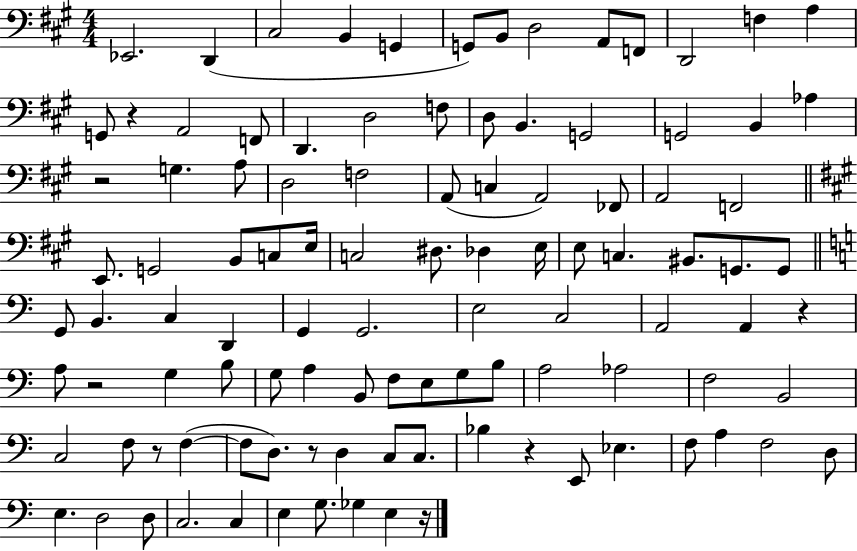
Eb2/h. D2/q C#3/h B2/q G2/q G2/e B2/e D3/h A2/e F2/e D2/h F3/q A3/q G2/e R/q A2/h F2/e D2/q. D3/h F3/e D3/e B2/q. G2/h G2/h B2/q Ab3/q R/h G3/q. A3/e D3/h F3/h A2/e C3/q A2/h Fb2/e A2/h F2/h E2/e. G2/h B2/e C3/e E3/s C3/h D#3/e. Db3/q E3/s E3/e C3/q. B#2/e. G2/e. G2/e G2/e B2/q. C3/q D2/q G2/q G2/h. E3/h C3/h A2/h A2/q R/q A3/e R/h G3/q B3/e G3/e A3/q B2/e F3/e E3/e G3/e B3/e A3/h Ab3/h F3/h B2/h C3/h F3/e R/e F3/q F3/e D3/e. R/e D3/q C3/e C3/e. Bb3/q R/q E2/e Eb3/q. F3/e A3/q F3/h D3/e E3/q. D3/h D3/e C3/h. C3/q E3/q G3/e. Gb3/q E3/q R/s